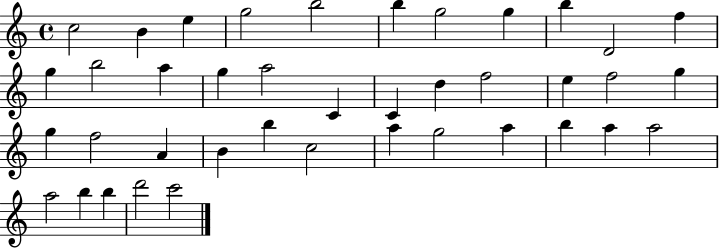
{
  \clef treble
  \time 4/4
  \defaultTimeSignature
  \key c \major
  c''2 b'4 e''4 | g''2 b''2 | b''4 g''2 g''4 | b''4 d'2 f''4 | \break g''4 b''2 a''4 | g''4 a''2 c'4 | c'4 d''4 f''2 | e''4 f''2 g''4 | \break g''4 f''2 a'4 | b'4 b''4 c''2 | a''4 g''2 a''4 | b''4 a''4 a''2 | \break a''2 b''4 b''4 | d'''2 c'''2 | \bar "|."
}